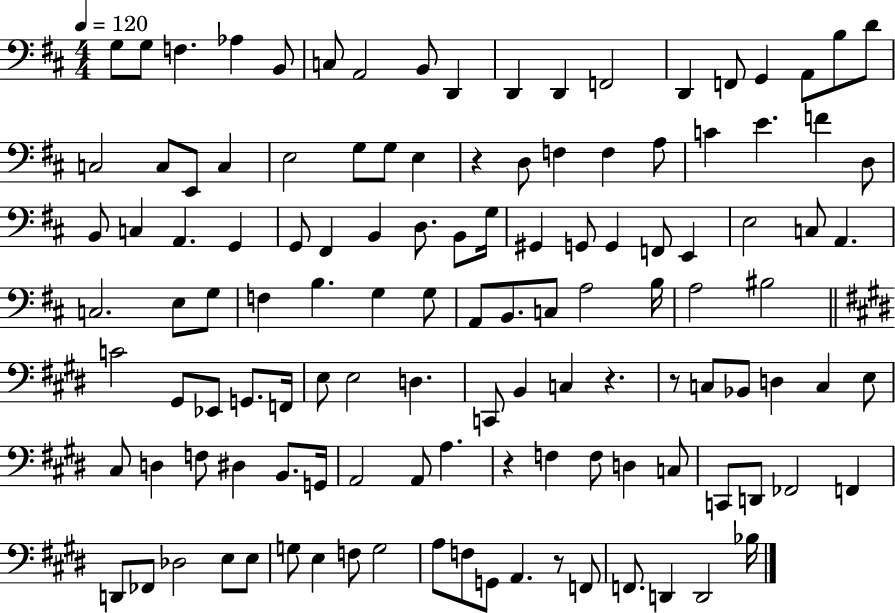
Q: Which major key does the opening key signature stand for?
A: D major